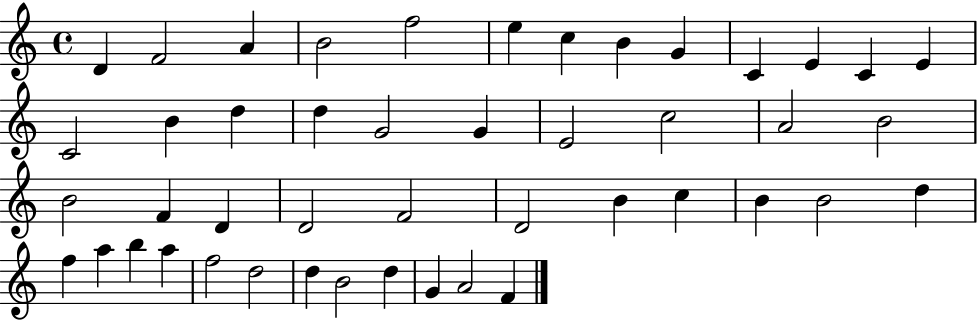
X:1
T:
M:C
L:1/8
K:C
D2 F4 A2 | B4 f4 | e2 c2 B2 G2 | C2 E2 C2 E2 |
C4 B2 d2 | d2 G4 G2 | E4 c4 | A4 B4 |
B4 F2 D2 | D4 F4 | D4 B2 c2 | B2 B4 d2 |
f2 a2 b2 a2 | f4 d4 | d2 B4 d2 | G2 A4 F2 |]